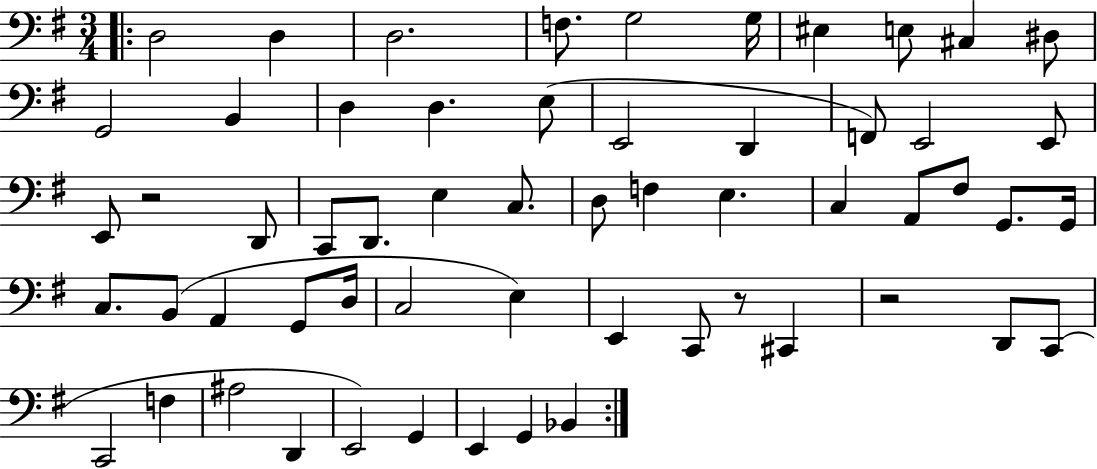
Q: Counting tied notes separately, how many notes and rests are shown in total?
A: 58